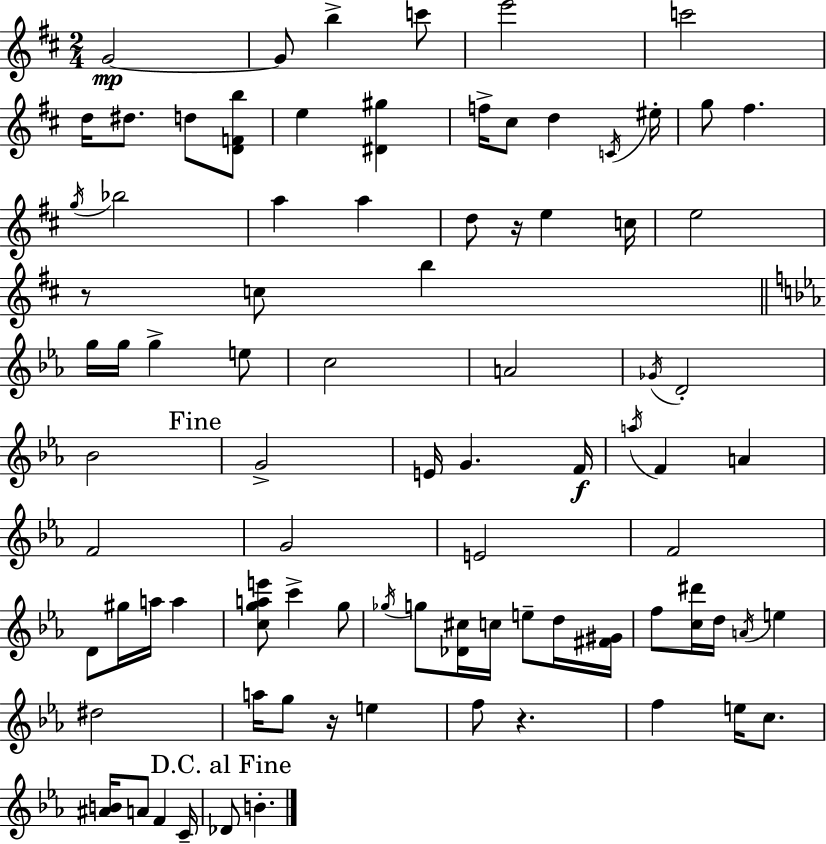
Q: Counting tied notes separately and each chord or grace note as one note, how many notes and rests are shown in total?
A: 86